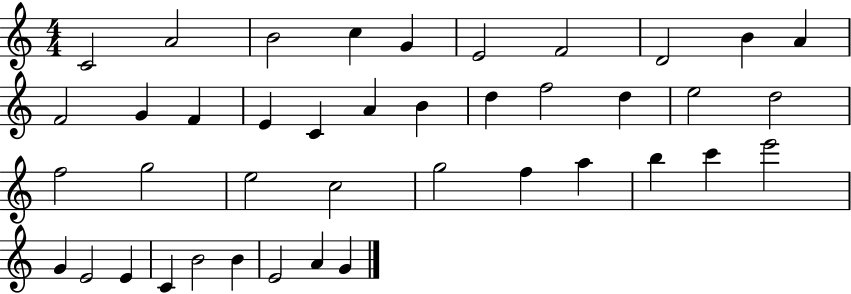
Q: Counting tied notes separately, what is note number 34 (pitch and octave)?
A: E4